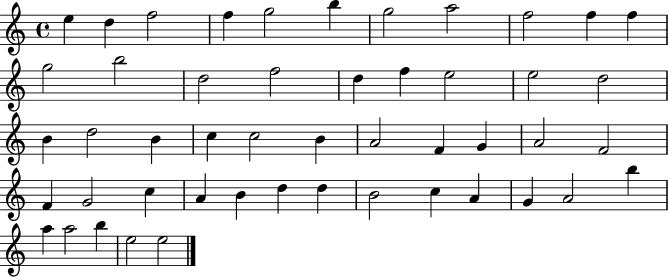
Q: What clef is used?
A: treble